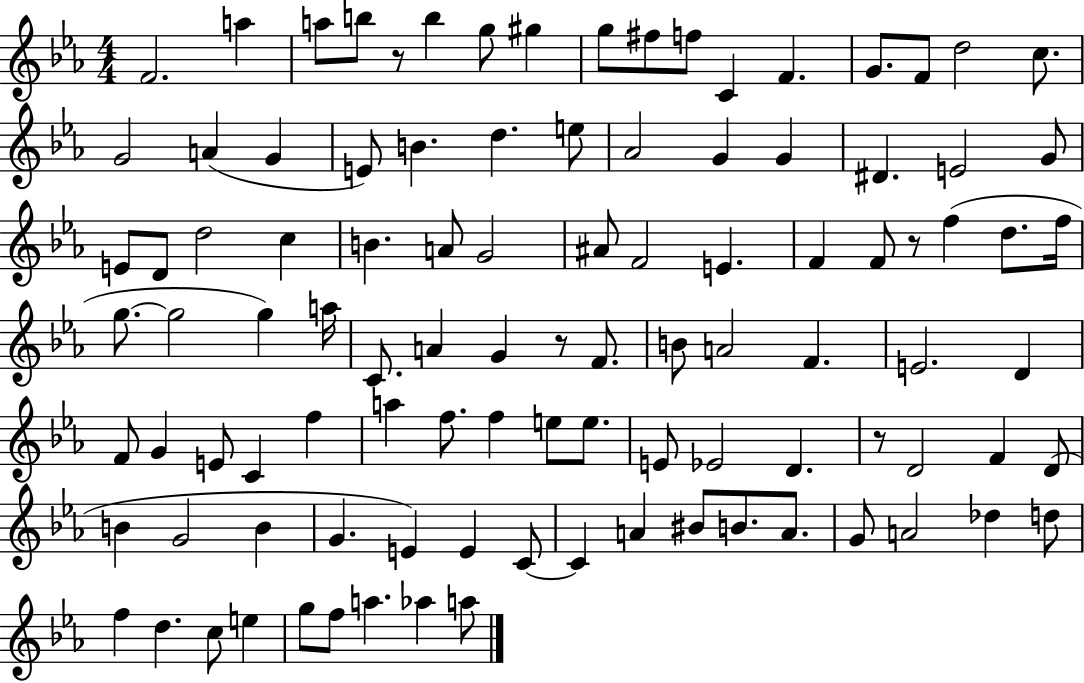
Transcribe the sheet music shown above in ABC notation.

X:1
T:
M:4/4
L:1/8
K:Eb
F6 =a2 | =a =b z =b2 g ^g2 | g ^f =f C2 =F3 | G3/2 F d4 c3/2 |
G4 (=A2 G2 | =E) =B3 d3 =e | A4 G2 G2 | ^D3 =E4 G |
=E D d4 c2 | =B3 =A G4 | ^A F4 =E3 | F2 F z (f2 d3/2 f/2 |
g3/2- g4 g2) =a/2 | C3/2 =A2 G2 z F3/2 | =B =A4 F3 | =E6 D2 |
F G2 =E C2 f2 | =a2 f3/2 f2 =e =e3/2 | =E _E4 D3 | z D4 F2 (D |
=B2 G4 =B2 | G3 =E2) =E2 C- | C2 =A2 ^B =B3/2 =A3/2 | G =A4 _d2 =d |
f2 d3 c =e2 | g f =a3 _a2 =a |]